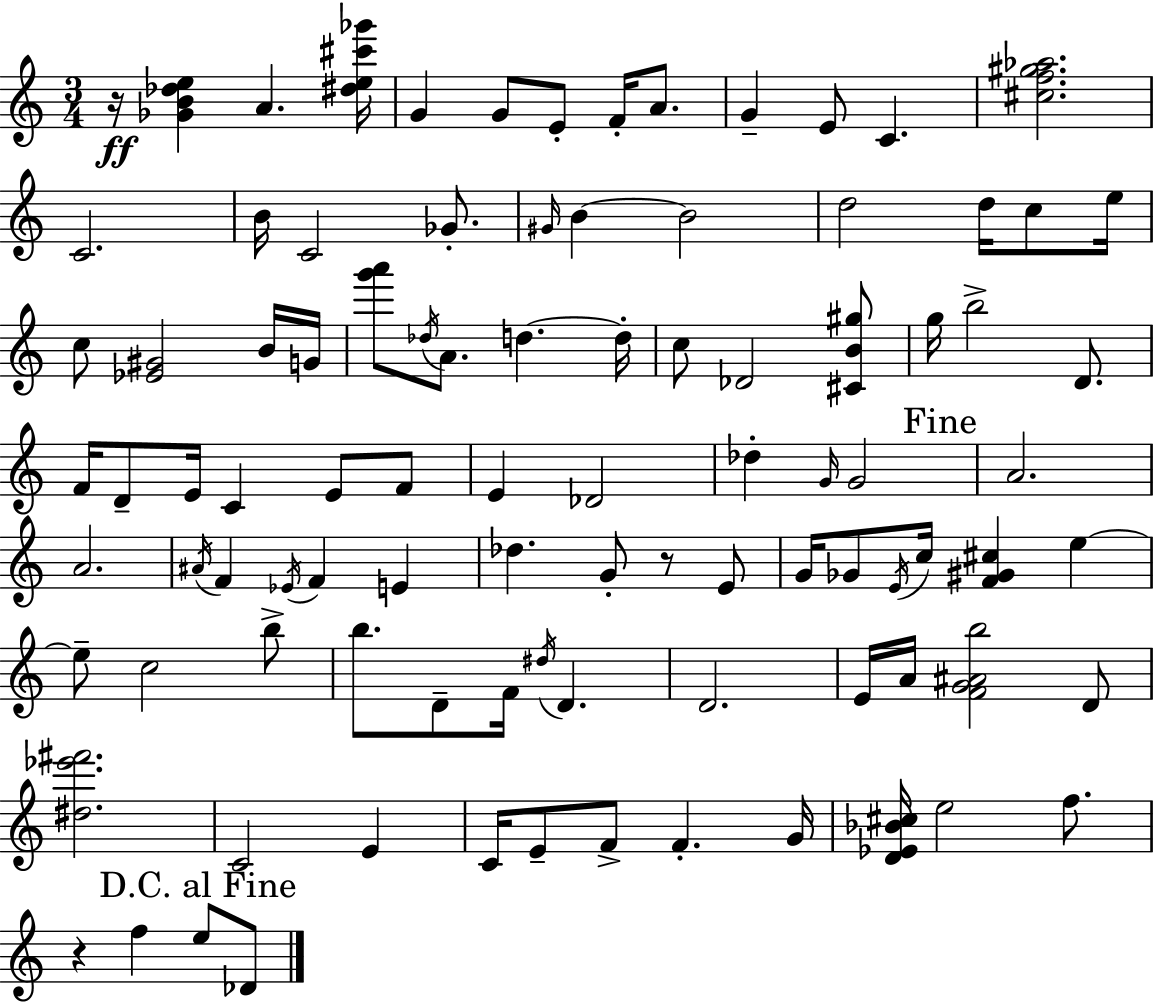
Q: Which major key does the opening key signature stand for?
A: C major